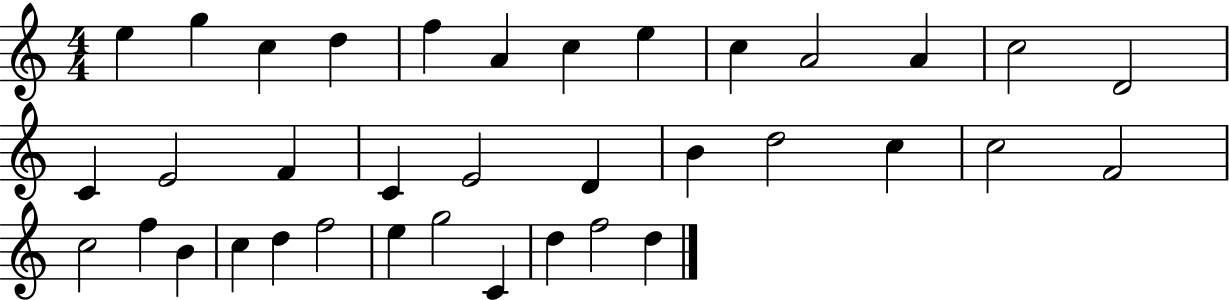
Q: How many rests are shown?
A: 0